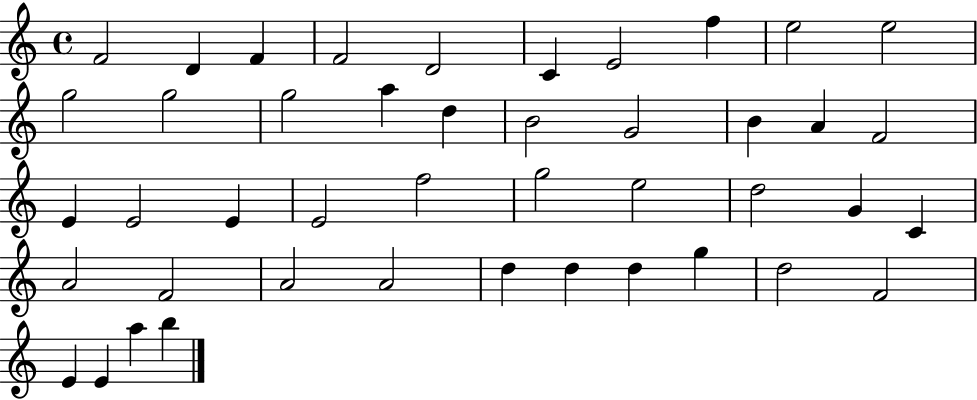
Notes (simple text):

F4/h D4/q F4/q F4/h D4/h C4/q E4/h F5/q E5/h E5/h G5/h G5/h G5/h A5/q D5/q B4/h G4/h B4/q A4/q F4/h E4/q E4/h E4/q E4/h F5/h G5/h E5/h D5/h G4/q C4/q A4/h F4/h A4/h A4/h D5/q D5/q D5/q G5/q D5/h F4/h E4/q E4/q A5/q B5/q